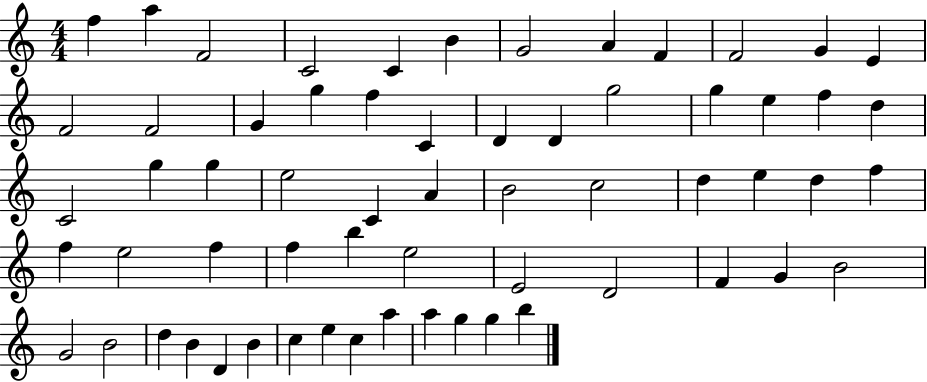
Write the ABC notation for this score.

X:1
T:
M:4/4
L:1/8
K:C
f2 a2 F4 | C4 C2 B2 | G4 A2 F2 | F4 G2 E2 |
F4 F4 | G2 g2 f2 C2 | D2 D2 g4 | g2 e2 f2 d2 |
C4 g2 g2 | e4 C2 A2 | B4 c4 | d2 e2 d2 f2 |
f2 e4 f2 | f2 b2 e4 | E4 D4 | F2 G2 B4 |
G4 B4 | d2 B2 D2 B2 | c2 e2 c2 a2 | a2 g2 g2 b2 |]